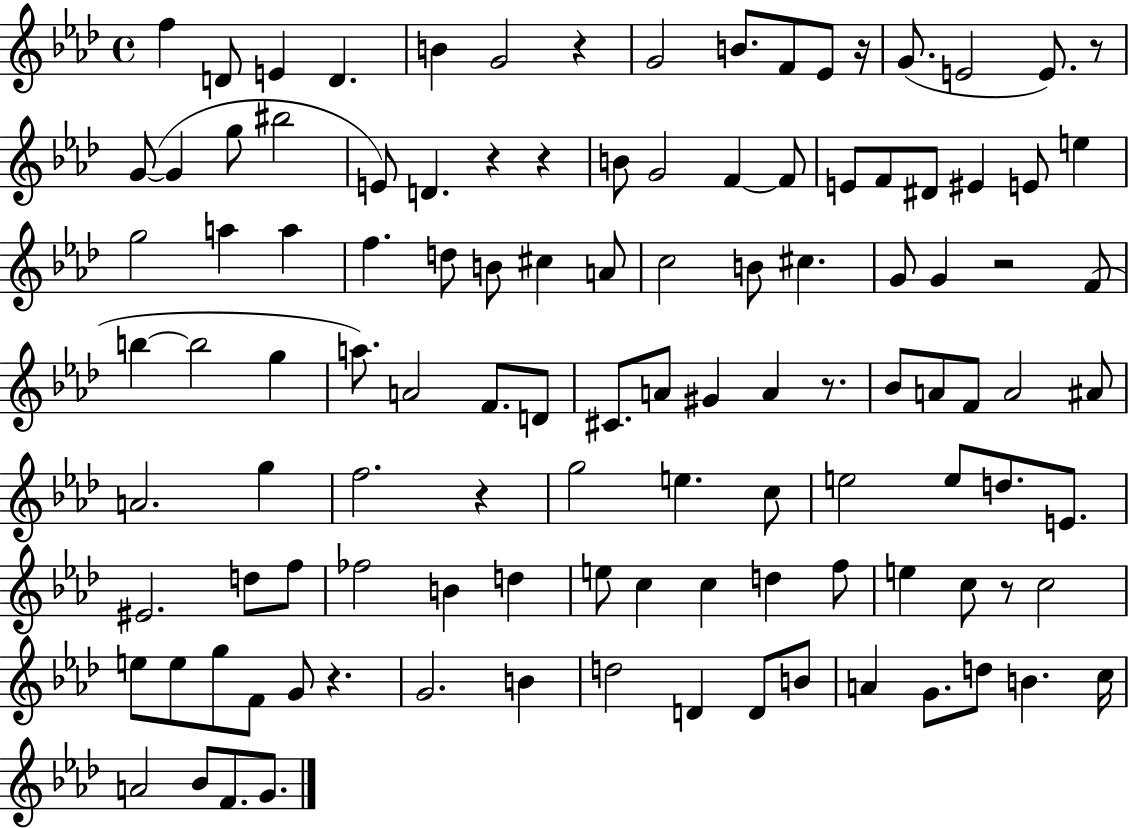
{
  \clef treble
  \time 4/4
  \defaultTimeSignature
  \key aes \major
  f''4 d'8 e'4 d'4. | b'4 g'2 r4 | g'2 b'8. f'8 ees'8 r16 | g'8.( e'2 e'8.) r8 | \break g'8~( g'4 g''8 bis''2 | e'8) d'4. r4 r4 | b'8 g'2 f'4~ f'8 | e'8 f'8 dis'8 eis'4 e'8 e''4 | \break g''2 a''4 a''4 | f''4. d''8 b'8 cis''4 a'8 | c''2 b'8 cis''4. | g'8 g'4 r2 f'8( | \break b''4~ b''2 g''4 | a''8.) a'2 f'8. d'8 | cis'8. a'8 gis'4 a'4 r8. | bes'8 a'8 f'8 a'2 ais'8 | \break a'2. g''4 | f''2. r4 | g''2 e''4. c''8 | e''2 e''8 d''8. e'8. | \break eis'2. d''8 f''8 | fes''2 b'4 d''4 | e''8 c''4 c''4 d''4 f''8 | e''4 c''8 r8 c''2 | \break e''8 e''8 g''8 f'8 g'8 r4. | g'2. b'4 | d''2 d'4 d'8 b'8 | a'4 g'8. d''8 b'4. c''16 | \break a'2 bes'8 f'8. g'8. | \bar "|."
}